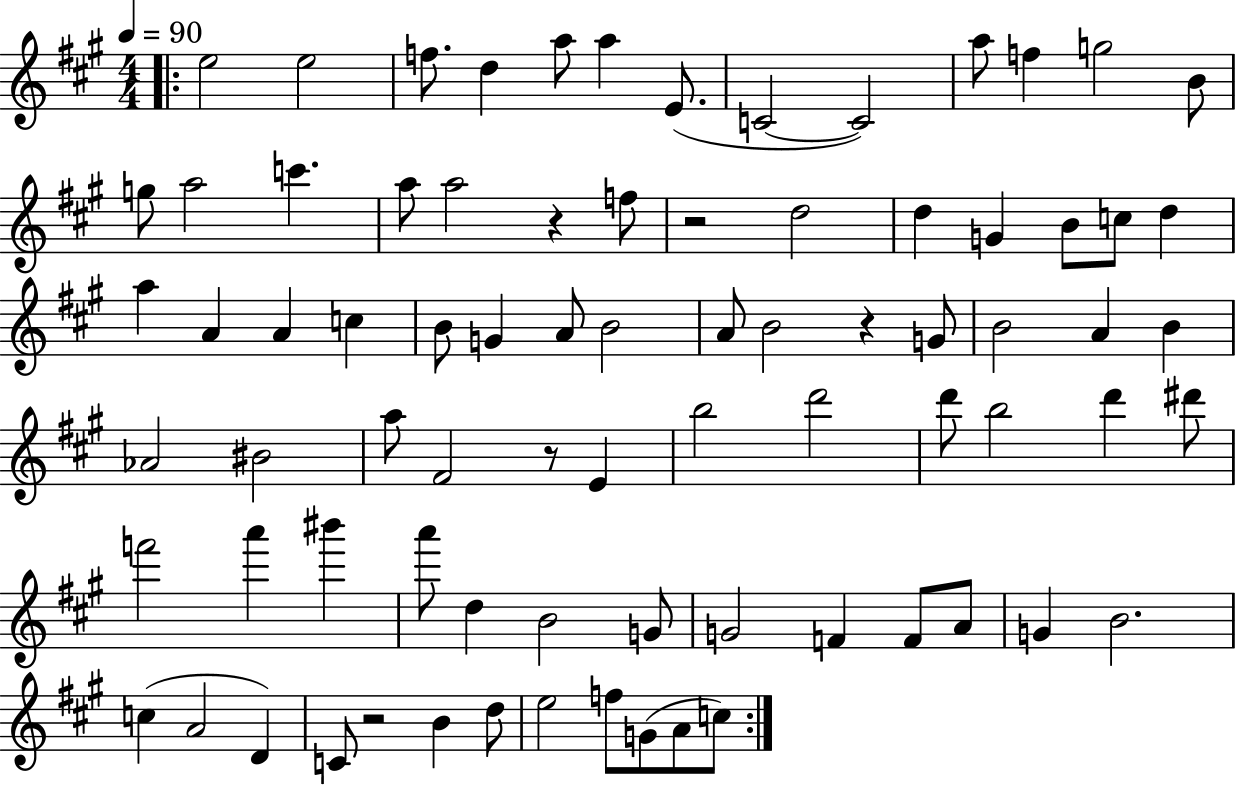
E5/h E5/h F5/e. D5/q A5/e A5/q E4/e. C4/h C4/h A5/e F5/q G5/h B4/e G5/e A5/h C6/q. A5/e A5/h R/q F5/e R/h D5/h D5/q G4/q B4/e C5/e D5/q A5/q A4/q A4/q C5/q B4/e G4/q A4/e B4/h A4/e B4/h R/q G4/e B4/h A4/q B4/q Ab4/h B#4/h A5/e F#4/h R/e E4/q B5/h D6/h D6/e B5/h D6/q D#6/e F6/h A6/q B#6/q A6/e D5/q B4/h G4/e G4/h F4/q F4/e A4/e G4/q B4/h. C5/q A4/h D4/q C4/e R/h B4/q D5/e E5/h F5/e G4/e A4/e C5/e